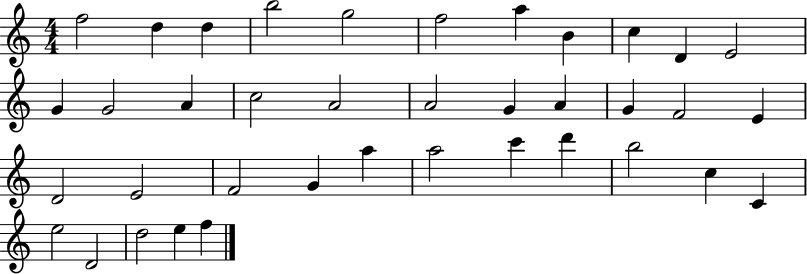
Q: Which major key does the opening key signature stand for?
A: C major